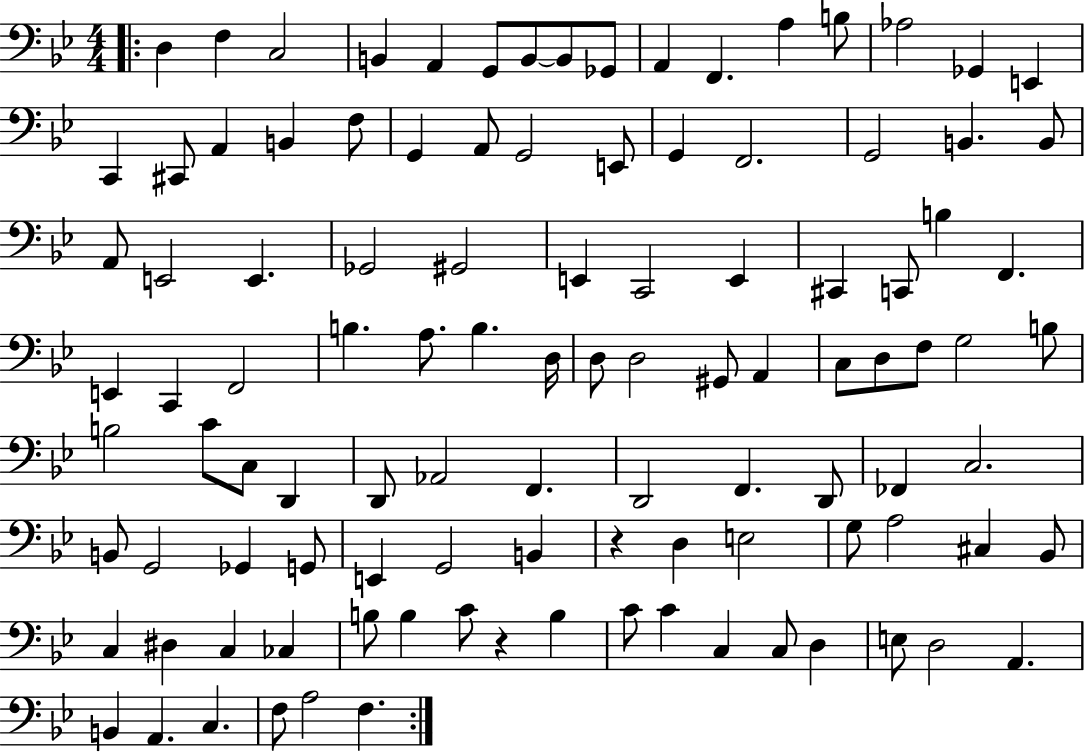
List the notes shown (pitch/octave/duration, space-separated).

D3/q F3/q C3/h B2/q A2/q G2/e B2/e B2/e Gb2/e A2/q F2/q. A3/q B3/e Ab3/h Gb2/q E2/q C2/q C#2/e A2/q B2/q F3/e G2/q A2/e G2/h E2/e G2/q F2/h. G2/h B2/q. B2/e A2/e E2/h E2/q. Gb2/h G#2/h E2/q C2/h E2/q C#2/q C2/e B3/q F2/q. E2/q C2/q F2/h B3/q. A3/e. B3/q. D3/s D3/e D3/h G#2/e A2/q C3/e D3/e F3/e G3/h B3/e B3/h C4/e C3/e D2/q D2/e Ab2/h F2/q. D2/h F2/q. D2/e Fb2/q C3/h. B2/e G2/h Gb2/q G2/e E2/q G2/h B2/q R/q D3/q E3/h G3/e A3/h C#3/q Bb2/e C3/q D#3/q C3/q Cb3/q B3/e B3/q C4/e R/q B3/q C4/e C4/q C3/q C3/e D3/q E3/e D3/h A2/q. B2/q A2/q. C3/q. F3/e A3/h F3/q.